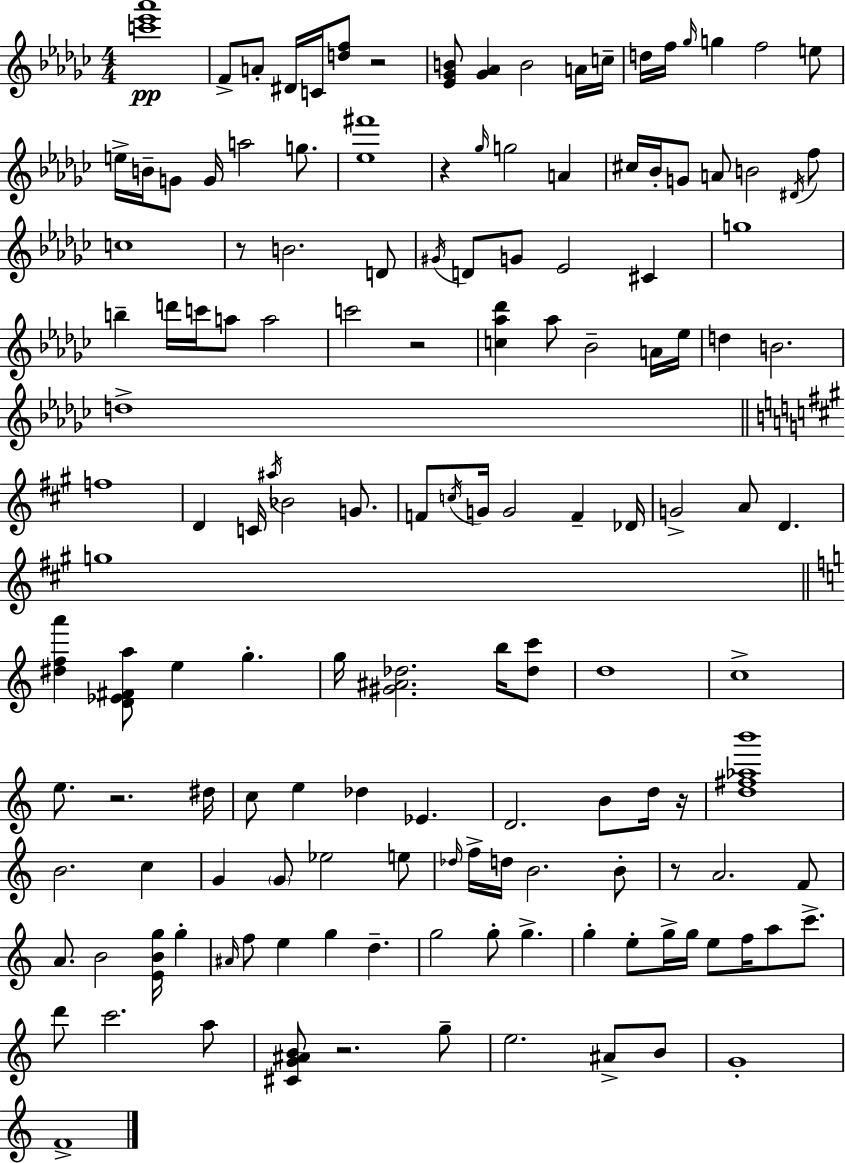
{
  \clef treble
  \numericTimeSignature
  \time 4/4
  \key ees \minor
  <c''' ees''' aes'''>1\pp | f'8-> a'8-. dis'16 c'16 <d'' f''>8 r2 | <ees' ges' b'>8 <ges' aes'>4 b'2 a'16 c''16-- | d''16 f''16 \grace { ges''16 } g''4 f''2 e''8 | \break e''16-> b'16-- g'8 g'16 a''2 g''8. | <ees'' fis'''>1 | r4 \grace { ges''16 } g''2 a'4 | cis''16 bes'16-. g'8 a'8 b'2 \acciaccatura { dis'16 } f''8 | \break c''1 | r8 b'2. d'8 | \acciaccatura { gis'16 } d'8 g'8 ees'2 cis'4 | g''1 | \break b''4-- d'''16 c'''16 a''8 a''2 | c'''2 r2 | <c'' aes'' des'''>4 aes''8 bes'2-- a'16 ees''16 | d''4 b'2. | \break d''1-> | \bar "||" \break \key a \major f''1 | d'4 c'16 \acciaccatura { ais''16 } bes'2 g'8. | f'8 \acciaccatura { c''16 } g'16 g'2 f'4-- des'16 | g'2-> a'8 d'4. | \break g''1 | \bar "||" \break \key c \major <dis'' f'' a'''>4 <d' ees' fis' a''>8 e''4 g''4.-. | g''16 <gis' ais' des''>2. b''16 <des'' c'''>8 | d''1 | c''1-> | \break e''8. r2. dis''16 | c''8 e''4 des''4 ees'4. | d'2. b'8 d''16 r16 | <d'' fis'' aes'' b'''>1 | \break b'2. c''4 | g'4 \parenthesize g'8 ees''2 e''8 | \grace { des''16 } f''16-> d''16 b'2. b'8-. | r8 a'2. f'8 | \break a'8. b'2 <e' b' g''>16 g''4-. | \grace { ais'16 } f''8 e''4 g''4 d''4.-- | g''2 g''8-. g''4.-> | g''4-. e''8-. g''16-> g''16 e''8 f''16 a''8 c'''8.-> | \break d'''8 c'''2. a''8 | <cis' g' ais' b'>8 r2. g''8-- | e''2. ais'8-> b'8 | g'1-. | \break f'1-> | \bar "|."
}